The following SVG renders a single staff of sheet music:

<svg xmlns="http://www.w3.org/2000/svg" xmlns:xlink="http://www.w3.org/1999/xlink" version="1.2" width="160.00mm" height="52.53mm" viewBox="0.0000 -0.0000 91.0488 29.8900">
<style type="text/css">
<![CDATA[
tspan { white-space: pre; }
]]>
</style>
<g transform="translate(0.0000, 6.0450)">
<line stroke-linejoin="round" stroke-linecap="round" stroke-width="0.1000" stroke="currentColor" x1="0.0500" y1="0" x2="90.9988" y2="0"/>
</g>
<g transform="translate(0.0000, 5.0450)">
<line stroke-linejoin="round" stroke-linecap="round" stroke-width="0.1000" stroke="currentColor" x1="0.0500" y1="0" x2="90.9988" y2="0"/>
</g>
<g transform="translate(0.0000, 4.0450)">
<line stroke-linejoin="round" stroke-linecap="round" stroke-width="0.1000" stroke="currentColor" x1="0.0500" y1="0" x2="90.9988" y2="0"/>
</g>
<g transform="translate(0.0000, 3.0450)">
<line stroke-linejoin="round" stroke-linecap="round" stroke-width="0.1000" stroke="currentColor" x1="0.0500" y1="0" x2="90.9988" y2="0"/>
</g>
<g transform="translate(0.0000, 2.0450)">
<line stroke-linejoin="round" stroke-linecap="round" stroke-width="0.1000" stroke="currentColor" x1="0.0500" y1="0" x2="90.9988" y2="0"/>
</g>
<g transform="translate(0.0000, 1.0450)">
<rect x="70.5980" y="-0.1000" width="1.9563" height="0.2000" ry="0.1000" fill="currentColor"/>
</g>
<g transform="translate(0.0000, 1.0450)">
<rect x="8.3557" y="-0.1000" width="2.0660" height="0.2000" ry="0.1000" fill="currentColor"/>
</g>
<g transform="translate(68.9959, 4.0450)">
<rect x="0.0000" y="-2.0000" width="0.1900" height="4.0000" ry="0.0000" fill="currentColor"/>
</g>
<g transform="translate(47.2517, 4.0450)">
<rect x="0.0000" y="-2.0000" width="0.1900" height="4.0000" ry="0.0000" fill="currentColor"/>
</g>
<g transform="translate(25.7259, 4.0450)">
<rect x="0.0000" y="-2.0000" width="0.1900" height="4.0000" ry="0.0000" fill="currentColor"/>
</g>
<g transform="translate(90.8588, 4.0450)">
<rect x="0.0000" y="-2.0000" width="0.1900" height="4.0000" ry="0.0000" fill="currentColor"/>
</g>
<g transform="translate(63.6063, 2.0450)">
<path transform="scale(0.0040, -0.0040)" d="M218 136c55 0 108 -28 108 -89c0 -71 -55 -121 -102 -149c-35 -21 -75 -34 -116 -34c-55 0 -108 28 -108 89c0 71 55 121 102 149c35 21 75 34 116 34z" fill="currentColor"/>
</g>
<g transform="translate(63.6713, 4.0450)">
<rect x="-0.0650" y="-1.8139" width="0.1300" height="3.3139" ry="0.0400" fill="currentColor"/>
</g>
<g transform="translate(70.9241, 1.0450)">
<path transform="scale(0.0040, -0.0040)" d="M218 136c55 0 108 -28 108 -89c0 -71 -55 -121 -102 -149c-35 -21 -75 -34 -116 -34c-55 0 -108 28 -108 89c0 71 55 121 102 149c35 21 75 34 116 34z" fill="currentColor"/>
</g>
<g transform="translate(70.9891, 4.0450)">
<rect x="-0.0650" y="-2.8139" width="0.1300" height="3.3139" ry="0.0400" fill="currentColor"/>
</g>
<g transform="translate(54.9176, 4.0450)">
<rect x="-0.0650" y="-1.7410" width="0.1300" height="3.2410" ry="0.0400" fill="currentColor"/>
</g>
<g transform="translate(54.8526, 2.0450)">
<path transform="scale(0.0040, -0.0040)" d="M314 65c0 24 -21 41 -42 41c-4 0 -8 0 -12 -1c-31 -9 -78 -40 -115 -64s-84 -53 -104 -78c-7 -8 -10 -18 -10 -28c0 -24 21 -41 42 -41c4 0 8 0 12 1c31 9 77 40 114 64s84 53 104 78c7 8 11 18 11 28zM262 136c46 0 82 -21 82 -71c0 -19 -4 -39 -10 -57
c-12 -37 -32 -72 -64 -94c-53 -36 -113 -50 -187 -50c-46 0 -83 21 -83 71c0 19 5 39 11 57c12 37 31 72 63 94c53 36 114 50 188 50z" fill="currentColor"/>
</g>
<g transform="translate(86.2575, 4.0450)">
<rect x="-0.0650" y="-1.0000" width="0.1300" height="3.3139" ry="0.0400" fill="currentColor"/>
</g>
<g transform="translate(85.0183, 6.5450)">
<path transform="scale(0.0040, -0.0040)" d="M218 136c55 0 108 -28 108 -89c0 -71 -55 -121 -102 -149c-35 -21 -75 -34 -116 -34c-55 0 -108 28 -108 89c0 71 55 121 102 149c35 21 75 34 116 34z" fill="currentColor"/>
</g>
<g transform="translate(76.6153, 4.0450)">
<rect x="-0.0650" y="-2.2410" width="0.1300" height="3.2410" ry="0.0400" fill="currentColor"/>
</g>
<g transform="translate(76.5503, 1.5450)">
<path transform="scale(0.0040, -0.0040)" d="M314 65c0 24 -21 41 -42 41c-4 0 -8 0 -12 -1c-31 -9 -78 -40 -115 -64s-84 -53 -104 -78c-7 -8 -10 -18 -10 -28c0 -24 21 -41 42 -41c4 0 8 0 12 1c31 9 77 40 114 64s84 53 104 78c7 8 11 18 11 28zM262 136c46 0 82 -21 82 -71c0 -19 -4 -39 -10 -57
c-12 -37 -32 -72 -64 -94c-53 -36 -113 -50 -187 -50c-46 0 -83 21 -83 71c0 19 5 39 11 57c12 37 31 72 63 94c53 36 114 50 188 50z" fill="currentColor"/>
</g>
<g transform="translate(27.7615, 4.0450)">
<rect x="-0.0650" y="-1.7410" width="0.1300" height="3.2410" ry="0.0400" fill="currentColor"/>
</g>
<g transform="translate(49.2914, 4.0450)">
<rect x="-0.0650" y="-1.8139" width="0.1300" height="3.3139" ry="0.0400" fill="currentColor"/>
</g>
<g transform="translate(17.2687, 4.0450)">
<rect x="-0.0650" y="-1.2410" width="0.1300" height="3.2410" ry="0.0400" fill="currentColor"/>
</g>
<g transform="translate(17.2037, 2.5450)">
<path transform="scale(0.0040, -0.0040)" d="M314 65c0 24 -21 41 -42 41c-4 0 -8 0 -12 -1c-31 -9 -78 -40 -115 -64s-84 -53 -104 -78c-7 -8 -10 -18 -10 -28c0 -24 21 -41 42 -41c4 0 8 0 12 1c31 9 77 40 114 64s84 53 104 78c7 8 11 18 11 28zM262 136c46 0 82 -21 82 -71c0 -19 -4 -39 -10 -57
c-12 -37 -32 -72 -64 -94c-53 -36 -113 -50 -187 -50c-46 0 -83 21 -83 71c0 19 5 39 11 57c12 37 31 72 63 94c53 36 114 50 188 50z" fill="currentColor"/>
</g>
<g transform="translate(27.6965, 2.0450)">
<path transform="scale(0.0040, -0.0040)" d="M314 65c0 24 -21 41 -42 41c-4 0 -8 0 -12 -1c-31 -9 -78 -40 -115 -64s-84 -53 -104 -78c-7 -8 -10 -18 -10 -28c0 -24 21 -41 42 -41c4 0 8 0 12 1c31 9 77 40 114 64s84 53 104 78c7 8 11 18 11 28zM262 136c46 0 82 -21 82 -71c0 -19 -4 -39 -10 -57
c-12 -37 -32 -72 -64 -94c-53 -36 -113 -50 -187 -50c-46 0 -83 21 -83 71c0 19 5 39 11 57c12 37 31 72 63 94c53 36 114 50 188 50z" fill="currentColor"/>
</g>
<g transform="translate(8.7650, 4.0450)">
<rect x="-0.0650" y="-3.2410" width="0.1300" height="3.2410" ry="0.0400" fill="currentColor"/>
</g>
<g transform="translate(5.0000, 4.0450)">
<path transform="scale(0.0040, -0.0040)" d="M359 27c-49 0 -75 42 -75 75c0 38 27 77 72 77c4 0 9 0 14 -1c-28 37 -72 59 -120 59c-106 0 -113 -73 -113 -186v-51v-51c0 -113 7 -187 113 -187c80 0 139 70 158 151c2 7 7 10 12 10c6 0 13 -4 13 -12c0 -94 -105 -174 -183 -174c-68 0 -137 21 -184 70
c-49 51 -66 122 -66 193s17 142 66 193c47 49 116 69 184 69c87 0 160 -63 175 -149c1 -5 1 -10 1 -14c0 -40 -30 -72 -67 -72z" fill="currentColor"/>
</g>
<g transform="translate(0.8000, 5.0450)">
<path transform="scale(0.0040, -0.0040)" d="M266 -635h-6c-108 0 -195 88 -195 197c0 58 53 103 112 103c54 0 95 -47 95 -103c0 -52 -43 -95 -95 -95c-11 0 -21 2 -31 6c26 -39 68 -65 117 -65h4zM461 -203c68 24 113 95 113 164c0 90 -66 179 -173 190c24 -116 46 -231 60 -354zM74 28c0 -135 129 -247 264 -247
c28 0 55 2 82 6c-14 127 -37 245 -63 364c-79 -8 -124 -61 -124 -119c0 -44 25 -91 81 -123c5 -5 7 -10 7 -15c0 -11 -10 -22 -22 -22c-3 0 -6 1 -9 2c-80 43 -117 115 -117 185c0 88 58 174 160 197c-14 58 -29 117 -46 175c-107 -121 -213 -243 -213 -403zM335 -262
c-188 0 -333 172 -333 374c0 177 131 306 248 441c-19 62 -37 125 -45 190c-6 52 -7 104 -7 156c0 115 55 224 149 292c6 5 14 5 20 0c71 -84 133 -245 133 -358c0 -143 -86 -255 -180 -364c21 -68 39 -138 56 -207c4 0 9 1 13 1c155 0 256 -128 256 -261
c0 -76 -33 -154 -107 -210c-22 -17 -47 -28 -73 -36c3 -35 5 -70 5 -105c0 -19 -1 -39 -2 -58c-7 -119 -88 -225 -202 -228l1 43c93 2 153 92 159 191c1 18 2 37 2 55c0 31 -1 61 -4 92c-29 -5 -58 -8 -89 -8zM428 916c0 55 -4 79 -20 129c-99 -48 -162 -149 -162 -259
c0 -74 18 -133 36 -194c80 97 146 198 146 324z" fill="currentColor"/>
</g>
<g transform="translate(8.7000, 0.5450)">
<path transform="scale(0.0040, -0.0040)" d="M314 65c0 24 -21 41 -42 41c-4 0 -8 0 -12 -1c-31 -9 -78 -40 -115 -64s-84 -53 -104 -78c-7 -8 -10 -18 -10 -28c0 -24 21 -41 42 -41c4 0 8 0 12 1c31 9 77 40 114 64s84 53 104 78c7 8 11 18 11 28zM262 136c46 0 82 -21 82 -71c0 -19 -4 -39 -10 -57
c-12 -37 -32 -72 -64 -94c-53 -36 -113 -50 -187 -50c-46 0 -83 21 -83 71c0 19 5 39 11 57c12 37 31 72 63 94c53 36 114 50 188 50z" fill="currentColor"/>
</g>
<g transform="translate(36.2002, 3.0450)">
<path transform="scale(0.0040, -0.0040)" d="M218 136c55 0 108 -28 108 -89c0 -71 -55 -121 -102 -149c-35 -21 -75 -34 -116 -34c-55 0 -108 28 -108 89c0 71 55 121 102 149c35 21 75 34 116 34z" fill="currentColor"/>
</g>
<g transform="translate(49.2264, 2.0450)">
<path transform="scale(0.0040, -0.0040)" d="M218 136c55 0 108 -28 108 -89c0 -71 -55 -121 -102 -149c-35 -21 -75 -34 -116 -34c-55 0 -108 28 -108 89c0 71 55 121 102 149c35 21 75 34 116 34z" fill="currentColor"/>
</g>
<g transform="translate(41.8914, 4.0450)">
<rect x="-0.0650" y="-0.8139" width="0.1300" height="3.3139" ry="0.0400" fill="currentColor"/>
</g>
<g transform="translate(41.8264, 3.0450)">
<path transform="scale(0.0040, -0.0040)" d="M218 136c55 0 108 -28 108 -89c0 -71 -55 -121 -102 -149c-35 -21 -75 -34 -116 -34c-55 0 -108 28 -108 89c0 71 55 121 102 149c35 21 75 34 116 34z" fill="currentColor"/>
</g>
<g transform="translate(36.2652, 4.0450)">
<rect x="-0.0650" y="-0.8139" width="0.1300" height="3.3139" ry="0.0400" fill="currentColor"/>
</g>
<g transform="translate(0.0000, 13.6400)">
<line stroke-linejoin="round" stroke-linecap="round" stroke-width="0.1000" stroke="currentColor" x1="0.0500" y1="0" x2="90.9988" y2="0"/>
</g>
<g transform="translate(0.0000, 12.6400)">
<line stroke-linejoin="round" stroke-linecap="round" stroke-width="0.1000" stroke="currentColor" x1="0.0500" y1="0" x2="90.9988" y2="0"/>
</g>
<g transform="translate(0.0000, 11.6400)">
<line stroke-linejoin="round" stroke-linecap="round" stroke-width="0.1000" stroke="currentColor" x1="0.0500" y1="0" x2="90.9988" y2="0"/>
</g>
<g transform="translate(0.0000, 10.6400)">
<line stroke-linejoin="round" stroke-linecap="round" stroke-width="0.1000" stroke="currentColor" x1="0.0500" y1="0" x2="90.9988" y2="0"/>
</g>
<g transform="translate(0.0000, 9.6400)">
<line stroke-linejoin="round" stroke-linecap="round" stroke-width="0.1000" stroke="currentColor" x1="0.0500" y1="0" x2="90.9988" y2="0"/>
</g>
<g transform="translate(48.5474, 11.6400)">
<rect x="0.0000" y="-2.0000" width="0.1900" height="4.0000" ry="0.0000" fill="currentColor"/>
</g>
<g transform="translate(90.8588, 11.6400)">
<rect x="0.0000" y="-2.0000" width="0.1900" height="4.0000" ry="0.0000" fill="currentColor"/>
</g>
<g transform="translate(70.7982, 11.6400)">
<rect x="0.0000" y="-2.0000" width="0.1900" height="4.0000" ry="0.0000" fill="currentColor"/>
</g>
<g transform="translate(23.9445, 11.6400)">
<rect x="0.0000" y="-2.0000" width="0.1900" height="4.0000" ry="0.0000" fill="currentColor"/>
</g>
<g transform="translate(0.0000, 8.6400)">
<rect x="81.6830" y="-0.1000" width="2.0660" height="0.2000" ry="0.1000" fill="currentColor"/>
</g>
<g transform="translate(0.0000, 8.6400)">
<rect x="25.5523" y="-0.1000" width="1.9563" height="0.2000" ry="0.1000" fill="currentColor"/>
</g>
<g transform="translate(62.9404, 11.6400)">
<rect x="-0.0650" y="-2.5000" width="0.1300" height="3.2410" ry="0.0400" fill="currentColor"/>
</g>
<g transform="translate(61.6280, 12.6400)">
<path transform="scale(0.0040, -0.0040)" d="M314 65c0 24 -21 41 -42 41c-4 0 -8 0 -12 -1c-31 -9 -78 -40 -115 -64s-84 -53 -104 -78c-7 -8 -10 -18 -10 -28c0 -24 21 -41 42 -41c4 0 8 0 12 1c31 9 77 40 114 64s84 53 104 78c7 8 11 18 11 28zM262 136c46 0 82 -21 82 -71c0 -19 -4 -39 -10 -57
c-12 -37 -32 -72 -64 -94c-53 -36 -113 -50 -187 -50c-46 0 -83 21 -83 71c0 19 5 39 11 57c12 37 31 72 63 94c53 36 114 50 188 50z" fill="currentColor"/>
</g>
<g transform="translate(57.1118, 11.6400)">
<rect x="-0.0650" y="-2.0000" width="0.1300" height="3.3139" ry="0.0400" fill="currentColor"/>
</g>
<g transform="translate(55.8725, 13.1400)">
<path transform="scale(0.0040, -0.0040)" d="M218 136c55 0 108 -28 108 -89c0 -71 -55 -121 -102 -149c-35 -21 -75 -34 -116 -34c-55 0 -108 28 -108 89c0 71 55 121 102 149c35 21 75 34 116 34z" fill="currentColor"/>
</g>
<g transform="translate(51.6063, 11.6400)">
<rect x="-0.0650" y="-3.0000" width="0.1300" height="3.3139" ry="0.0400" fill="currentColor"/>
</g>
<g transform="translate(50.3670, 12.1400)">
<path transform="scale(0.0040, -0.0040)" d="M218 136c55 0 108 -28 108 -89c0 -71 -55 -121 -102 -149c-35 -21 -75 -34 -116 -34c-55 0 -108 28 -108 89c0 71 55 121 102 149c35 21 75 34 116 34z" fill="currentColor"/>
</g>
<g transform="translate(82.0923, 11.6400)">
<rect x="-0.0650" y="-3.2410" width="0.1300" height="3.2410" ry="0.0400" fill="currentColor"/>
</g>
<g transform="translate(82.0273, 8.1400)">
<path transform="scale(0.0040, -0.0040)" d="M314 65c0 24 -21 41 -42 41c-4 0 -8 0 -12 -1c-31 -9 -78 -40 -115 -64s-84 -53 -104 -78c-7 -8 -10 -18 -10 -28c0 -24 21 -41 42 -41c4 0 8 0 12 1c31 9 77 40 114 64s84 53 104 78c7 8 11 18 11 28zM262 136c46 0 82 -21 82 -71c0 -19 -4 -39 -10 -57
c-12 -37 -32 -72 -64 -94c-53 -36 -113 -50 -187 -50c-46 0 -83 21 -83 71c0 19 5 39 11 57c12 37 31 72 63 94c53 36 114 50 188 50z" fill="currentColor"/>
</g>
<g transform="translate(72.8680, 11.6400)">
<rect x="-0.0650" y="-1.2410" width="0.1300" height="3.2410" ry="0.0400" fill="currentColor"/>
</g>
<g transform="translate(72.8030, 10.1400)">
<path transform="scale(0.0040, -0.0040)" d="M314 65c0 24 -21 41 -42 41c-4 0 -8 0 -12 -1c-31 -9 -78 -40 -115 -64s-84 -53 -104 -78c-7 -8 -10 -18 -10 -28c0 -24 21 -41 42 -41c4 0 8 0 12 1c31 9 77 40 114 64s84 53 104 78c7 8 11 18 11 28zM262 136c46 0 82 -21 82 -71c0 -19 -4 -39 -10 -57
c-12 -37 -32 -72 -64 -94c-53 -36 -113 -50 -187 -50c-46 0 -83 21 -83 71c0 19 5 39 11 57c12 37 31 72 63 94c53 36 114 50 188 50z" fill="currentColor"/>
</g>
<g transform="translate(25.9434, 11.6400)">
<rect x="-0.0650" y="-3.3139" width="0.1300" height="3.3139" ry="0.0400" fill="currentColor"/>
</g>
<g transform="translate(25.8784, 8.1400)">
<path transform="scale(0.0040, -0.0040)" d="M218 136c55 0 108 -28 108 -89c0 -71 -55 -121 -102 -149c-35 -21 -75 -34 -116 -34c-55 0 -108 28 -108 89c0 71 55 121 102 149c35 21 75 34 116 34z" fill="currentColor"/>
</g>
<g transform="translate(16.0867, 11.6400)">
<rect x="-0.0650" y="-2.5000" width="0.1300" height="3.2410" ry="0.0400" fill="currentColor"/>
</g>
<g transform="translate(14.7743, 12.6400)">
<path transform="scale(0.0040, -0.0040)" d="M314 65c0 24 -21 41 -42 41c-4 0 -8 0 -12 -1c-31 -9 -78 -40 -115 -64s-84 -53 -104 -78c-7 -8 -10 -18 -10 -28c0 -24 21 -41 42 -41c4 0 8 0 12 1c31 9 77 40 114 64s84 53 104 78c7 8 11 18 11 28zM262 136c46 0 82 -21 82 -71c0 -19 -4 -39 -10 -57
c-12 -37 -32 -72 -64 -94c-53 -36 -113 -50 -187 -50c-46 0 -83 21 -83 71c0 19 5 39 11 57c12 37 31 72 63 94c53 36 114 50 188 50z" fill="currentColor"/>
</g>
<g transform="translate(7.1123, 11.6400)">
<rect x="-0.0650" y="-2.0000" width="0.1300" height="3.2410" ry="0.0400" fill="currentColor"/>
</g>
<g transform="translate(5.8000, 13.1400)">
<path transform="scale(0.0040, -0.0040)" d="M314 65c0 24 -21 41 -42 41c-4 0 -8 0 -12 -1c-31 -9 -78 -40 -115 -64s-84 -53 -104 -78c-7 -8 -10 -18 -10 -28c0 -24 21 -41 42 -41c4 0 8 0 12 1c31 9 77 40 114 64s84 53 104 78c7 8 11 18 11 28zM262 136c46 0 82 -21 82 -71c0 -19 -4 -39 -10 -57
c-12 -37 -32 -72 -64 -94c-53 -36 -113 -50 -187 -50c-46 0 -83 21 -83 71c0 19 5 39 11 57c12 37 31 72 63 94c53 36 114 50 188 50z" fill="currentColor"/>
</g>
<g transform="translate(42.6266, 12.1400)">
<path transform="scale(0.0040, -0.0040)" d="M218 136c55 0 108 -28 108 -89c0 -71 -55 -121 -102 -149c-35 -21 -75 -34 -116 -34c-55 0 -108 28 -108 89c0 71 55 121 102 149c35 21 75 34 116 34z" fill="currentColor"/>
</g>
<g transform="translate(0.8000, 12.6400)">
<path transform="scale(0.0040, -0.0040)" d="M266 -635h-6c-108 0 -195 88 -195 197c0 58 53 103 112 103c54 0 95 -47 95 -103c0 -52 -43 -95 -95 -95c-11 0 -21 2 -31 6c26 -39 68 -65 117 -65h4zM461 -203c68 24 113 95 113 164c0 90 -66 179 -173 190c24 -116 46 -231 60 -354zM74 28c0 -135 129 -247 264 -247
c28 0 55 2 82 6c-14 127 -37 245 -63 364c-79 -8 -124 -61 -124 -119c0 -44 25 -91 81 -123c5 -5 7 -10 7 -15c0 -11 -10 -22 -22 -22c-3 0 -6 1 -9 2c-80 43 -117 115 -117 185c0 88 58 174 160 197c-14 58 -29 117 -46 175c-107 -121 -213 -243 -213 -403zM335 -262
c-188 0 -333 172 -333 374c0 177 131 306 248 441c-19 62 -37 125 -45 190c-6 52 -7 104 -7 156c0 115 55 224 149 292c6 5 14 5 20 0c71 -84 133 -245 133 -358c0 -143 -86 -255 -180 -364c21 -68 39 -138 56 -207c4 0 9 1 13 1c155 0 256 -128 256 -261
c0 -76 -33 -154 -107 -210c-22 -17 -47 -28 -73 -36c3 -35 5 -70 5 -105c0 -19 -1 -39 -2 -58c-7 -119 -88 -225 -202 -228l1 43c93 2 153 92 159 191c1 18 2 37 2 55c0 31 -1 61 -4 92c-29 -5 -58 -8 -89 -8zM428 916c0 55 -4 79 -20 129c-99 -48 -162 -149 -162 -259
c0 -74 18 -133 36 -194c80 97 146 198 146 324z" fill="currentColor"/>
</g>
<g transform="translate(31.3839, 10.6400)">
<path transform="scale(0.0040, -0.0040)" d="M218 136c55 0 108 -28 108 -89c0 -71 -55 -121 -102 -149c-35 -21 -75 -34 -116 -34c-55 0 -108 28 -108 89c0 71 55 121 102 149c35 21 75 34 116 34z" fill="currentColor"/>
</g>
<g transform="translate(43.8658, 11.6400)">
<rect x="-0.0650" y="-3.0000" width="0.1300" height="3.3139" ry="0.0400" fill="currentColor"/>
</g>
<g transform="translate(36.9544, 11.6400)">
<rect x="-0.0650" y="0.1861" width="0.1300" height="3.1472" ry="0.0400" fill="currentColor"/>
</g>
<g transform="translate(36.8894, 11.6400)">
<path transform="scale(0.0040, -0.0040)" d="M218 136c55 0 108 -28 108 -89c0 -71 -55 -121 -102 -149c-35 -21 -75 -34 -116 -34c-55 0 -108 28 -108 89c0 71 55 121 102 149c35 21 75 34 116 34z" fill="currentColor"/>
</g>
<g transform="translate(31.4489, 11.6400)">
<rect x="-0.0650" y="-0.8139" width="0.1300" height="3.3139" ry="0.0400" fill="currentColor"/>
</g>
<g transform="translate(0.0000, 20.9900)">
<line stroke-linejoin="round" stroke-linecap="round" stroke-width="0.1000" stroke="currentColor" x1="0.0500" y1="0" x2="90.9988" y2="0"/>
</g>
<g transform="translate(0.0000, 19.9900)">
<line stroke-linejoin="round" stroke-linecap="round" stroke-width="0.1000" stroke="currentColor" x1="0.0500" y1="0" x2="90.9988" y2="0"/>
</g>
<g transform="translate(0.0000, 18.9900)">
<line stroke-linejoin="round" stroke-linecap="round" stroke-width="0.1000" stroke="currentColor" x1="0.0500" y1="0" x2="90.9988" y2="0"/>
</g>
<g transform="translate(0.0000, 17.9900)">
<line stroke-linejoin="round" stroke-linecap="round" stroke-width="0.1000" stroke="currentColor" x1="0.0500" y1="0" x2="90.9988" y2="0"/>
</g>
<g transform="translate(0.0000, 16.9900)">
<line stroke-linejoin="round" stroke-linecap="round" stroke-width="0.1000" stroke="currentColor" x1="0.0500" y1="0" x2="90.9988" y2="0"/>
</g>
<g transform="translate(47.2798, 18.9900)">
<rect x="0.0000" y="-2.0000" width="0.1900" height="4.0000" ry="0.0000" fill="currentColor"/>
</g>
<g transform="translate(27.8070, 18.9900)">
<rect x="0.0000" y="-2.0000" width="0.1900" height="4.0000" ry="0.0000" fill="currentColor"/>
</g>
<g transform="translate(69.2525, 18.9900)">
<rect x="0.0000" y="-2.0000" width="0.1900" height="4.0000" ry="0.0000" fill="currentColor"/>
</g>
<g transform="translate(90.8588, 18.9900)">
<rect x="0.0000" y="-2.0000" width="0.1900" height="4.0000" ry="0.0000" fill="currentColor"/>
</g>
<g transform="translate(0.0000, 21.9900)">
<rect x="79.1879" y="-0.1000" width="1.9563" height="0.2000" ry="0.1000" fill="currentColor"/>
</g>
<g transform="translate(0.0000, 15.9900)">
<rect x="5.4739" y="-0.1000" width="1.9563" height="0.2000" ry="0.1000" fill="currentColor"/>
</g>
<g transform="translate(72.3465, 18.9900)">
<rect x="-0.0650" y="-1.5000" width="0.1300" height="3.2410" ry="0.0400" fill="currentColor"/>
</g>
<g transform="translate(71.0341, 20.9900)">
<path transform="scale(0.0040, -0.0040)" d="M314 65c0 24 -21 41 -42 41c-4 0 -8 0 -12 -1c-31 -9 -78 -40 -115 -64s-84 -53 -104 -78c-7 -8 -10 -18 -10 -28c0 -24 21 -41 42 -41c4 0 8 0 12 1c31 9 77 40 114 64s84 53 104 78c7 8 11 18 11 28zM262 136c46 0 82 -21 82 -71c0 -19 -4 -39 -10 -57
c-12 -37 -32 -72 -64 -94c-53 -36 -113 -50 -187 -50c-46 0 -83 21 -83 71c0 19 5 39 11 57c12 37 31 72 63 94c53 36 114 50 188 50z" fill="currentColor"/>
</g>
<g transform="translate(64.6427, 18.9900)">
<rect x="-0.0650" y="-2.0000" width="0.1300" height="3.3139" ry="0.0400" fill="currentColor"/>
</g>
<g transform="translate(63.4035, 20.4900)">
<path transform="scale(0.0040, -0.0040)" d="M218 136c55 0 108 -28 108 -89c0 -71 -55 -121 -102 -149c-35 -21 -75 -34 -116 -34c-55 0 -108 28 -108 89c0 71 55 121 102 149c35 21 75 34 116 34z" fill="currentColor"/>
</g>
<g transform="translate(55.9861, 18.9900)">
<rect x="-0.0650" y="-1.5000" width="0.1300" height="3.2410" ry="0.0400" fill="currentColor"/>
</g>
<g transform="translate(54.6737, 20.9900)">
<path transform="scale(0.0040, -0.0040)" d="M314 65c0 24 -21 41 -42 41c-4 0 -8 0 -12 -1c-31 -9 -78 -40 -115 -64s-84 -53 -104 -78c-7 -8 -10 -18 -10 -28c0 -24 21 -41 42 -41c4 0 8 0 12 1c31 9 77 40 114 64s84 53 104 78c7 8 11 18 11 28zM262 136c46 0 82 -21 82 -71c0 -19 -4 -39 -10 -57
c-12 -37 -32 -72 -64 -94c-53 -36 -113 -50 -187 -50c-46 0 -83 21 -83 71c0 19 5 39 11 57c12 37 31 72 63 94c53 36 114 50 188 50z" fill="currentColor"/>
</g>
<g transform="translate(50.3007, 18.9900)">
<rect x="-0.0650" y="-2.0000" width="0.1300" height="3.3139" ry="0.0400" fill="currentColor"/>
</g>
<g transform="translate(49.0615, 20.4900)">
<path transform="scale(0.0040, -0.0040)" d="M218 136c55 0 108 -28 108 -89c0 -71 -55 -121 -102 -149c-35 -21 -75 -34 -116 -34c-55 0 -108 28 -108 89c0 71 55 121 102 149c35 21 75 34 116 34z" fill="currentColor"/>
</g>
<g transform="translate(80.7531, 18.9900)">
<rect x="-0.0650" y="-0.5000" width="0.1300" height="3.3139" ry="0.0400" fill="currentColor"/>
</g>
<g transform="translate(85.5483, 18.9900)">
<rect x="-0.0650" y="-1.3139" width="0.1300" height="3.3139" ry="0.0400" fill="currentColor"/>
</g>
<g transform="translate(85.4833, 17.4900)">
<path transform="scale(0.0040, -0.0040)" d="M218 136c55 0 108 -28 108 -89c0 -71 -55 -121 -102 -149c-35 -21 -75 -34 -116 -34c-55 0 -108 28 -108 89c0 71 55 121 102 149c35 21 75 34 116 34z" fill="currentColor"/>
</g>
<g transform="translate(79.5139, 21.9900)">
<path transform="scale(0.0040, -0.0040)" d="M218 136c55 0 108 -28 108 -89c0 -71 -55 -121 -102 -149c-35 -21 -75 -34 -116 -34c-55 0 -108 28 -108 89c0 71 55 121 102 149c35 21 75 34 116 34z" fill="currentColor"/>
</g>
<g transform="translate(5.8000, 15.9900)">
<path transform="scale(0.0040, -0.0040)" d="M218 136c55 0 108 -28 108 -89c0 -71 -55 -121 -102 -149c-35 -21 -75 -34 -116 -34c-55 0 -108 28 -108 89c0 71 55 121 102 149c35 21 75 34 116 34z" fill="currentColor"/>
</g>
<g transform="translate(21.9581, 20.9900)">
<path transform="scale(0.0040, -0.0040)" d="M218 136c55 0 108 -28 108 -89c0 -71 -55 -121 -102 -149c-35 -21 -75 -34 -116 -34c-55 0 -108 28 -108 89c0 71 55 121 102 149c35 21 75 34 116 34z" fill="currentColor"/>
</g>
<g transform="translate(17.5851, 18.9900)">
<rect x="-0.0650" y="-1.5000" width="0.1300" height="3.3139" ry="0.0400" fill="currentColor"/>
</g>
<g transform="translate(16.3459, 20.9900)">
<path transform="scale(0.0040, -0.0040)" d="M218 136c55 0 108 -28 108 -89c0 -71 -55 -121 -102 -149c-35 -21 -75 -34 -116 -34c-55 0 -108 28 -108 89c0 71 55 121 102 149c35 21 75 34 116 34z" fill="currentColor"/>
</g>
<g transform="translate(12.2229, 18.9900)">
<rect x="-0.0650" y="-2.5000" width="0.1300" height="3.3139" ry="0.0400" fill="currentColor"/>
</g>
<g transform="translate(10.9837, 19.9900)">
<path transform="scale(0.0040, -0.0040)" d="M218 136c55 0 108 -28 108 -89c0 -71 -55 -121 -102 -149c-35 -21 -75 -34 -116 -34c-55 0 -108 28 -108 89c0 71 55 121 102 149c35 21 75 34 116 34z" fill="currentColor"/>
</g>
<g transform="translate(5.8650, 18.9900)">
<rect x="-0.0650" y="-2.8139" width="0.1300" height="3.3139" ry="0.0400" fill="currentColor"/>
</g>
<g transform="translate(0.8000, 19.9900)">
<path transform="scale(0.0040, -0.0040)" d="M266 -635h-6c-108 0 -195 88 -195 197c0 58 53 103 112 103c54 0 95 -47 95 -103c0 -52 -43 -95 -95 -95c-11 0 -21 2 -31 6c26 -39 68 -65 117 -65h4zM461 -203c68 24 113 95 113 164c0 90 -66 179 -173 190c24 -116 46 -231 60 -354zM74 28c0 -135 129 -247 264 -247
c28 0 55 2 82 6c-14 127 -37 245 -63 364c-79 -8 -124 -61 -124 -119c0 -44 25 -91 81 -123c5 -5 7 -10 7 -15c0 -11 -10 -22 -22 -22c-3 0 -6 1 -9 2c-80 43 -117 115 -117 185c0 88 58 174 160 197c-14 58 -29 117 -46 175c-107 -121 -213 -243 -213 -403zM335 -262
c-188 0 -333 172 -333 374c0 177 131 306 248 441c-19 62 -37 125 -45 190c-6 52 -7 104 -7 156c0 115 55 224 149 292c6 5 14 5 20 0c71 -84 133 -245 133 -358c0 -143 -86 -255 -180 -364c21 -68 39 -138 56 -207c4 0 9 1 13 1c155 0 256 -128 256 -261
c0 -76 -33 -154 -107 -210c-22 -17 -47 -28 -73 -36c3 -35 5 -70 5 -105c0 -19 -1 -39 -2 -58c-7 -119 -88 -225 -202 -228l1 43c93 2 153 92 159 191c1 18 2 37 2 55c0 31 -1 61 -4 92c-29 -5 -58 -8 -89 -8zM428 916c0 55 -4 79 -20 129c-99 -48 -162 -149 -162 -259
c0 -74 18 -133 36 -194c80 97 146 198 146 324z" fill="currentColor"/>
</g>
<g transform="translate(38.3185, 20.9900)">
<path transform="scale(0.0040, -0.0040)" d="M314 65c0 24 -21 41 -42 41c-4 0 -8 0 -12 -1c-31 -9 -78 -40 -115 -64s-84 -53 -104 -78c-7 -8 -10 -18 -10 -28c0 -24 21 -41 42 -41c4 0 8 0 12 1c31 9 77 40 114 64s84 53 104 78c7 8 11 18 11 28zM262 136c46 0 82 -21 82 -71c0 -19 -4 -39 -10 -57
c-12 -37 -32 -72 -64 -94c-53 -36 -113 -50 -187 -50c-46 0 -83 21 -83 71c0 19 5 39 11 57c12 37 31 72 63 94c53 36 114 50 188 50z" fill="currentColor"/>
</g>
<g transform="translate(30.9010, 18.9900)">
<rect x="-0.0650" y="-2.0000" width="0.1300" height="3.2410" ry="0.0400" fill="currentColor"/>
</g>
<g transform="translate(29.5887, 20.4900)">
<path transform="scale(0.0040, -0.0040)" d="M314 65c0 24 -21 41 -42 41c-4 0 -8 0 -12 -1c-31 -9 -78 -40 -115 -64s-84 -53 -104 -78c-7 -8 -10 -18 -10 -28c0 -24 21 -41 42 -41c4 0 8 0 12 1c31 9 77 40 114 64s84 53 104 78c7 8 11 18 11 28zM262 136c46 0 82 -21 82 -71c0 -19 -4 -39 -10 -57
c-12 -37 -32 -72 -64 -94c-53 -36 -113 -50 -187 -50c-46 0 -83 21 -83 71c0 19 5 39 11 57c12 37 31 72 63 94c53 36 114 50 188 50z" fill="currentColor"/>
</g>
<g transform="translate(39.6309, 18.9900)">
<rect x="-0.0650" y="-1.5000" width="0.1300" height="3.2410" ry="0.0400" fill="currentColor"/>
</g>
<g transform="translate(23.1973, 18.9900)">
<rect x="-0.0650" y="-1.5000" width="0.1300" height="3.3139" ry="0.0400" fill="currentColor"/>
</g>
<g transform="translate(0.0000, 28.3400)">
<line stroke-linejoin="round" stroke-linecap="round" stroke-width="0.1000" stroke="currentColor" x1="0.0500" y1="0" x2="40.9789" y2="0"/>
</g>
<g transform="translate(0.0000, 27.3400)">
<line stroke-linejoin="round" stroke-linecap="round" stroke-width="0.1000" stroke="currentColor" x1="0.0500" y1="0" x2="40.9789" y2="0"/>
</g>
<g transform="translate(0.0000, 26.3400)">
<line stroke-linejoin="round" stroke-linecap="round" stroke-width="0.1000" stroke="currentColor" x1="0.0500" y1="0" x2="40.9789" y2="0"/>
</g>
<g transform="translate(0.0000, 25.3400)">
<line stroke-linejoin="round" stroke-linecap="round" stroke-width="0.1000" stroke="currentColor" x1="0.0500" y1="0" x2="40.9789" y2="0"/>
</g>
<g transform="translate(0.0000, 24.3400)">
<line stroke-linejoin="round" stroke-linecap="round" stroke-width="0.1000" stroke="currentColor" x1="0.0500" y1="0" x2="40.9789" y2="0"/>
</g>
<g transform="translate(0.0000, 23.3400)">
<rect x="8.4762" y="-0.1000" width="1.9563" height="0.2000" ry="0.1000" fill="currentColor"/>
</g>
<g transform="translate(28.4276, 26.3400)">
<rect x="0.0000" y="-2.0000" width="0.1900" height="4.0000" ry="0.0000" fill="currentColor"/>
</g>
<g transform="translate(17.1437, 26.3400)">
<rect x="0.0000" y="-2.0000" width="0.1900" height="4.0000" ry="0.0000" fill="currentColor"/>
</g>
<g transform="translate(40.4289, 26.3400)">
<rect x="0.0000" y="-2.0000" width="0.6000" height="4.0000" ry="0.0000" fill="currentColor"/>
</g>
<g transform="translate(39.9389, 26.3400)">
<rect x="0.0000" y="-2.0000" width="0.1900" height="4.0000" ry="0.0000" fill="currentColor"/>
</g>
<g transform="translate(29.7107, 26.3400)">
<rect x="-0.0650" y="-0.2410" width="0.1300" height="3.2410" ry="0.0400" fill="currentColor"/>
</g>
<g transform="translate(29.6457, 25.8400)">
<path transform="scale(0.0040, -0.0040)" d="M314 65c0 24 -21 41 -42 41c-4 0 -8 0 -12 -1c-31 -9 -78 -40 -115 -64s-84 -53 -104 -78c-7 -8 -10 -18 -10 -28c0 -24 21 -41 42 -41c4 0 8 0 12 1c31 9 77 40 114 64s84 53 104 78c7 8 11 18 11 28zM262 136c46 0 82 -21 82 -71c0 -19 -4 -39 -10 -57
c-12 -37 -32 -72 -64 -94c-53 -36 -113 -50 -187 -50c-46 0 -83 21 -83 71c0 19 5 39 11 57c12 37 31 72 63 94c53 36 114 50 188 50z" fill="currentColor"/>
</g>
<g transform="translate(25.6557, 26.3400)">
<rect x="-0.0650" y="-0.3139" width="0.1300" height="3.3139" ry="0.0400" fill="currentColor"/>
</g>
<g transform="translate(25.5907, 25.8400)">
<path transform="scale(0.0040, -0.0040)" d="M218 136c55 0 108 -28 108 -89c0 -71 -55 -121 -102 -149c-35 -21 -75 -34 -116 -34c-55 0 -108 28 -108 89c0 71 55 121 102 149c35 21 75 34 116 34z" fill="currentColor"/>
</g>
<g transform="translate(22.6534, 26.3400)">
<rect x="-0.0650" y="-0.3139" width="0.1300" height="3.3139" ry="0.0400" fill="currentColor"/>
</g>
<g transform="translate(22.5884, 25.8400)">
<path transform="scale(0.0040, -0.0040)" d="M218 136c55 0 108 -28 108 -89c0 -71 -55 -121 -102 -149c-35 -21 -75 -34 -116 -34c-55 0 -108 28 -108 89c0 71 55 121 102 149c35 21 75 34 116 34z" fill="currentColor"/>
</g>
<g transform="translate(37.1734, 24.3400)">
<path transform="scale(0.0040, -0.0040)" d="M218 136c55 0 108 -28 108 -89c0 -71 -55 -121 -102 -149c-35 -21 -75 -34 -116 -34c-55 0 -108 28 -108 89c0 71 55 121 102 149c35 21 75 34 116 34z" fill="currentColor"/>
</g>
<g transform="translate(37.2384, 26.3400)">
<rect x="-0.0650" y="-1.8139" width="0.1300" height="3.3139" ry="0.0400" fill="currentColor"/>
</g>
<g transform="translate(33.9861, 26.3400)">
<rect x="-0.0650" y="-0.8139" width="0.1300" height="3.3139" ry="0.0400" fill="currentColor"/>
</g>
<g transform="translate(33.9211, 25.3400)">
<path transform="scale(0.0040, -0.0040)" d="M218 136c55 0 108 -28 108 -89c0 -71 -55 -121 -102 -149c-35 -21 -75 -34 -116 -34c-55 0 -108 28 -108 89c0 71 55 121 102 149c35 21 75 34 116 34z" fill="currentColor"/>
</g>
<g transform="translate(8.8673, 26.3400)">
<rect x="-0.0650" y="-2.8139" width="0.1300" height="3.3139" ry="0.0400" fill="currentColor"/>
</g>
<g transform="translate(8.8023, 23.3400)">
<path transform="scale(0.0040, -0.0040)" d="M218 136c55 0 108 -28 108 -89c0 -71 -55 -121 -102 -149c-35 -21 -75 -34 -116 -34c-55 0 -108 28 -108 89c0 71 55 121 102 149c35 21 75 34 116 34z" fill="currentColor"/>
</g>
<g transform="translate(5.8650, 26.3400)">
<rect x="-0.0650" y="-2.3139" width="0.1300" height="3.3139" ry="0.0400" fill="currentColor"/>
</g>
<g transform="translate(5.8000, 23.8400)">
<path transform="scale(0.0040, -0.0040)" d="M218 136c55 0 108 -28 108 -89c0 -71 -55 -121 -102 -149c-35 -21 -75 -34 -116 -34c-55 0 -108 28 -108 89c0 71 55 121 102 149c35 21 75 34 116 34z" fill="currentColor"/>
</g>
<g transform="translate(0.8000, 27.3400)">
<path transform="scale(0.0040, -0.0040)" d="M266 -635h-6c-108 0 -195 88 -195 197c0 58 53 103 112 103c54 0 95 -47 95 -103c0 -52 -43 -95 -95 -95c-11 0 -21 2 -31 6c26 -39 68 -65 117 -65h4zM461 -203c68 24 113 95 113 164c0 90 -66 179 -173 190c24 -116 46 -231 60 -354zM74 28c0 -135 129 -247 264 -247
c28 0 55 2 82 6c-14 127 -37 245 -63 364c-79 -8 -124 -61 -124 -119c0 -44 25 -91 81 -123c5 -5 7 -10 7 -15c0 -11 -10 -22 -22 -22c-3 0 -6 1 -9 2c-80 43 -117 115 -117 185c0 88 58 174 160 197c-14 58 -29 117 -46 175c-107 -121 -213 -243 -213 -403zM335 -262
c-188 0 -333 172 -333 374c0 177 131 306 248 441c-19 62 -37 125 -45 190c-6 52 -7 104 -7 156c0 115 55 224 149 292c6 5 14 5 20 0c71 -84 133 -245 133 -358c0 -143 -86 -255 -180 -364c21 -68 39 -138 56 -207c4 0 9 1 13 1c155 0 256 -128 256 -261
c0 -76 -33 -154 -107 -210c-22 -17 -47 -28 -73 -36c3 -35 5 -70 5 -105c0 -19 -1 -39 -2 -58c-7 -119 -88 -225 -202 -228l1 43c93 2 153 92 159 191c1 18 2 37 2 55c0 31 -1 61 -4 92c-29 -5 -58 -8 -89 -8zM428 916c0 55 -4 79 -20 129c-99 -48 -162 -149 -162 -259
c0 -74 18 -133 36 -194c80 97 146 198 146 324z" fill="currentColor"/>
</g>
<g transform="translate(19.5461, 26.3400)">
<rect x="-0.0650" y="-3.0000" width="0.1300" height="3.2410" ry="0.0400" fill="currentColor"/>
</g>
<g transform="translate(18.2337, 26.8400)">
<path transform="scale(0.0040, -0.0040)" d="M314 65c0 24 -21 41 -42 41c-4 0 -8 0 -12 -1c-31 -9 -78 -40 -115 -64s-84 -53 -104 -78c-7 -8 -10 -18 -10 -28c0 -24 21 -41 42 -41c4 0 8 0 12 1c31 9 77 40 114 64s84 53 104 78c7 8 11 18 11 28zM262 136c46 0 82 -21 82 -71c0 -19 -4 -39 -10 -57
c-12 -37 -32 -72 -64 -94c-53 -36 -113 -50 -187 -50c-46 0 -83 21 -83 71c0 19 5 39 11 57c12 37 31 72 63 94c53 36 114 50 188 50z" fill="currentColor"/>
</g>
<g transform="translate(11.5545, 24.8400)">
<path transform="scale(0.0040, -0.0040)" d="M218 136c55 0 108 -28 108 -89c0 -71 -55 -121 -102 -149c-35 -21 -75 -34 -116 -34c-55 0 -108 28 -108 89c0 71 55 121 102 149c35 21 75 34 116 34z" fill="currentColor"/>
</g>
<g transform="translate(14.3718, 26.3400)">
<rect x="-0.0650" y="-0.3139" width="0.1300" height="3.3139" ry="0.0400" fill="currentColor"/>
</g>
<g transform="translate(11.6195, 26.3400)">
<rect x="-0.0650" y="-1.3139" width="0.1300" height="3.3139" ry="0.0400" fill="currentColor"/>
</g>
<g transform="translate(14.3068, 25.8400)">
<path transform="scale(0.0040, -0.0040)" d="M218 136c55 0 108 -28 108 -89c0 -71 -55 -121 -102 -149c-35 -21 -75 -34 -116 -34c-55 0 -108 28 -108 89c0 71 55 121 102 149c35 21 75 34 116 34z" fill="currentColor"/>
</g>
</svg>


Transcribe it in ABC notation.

X:1
T:
M:C
L:1/8
K:C
b4 e4 | f4 d2 d2 | f2 f4 f2 | a2 g4 D2 |
F4 G4 | b2 d2 B2 A2 | A2 F2 G4 | e4 b4 |
a2 G2 E2 E2 | F4 E4 | F2 E4 F2 | E4 C2 e2 |
g2 a2 e2 c2 | A4 c2 c2 | c4 d2 f2 |]